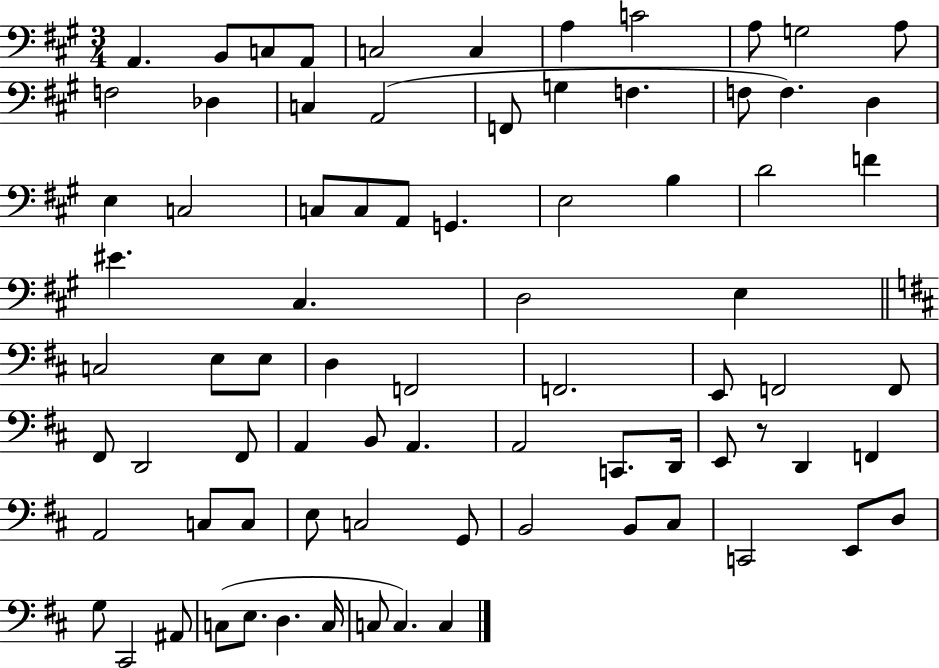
{
  \clef bass
  \numericTimeSignature
  \time 3/4
  \key a \major
  a,4. b,8 c8 a,8 | c2 c4 | a4 c'2 | a8 g2 a8 | \break f2 des4 | c4 a,2( | f,8 g4 f4. | f8 f4.) d4 | \break e4 c2 | c8 c8 a,8 g,4. | e2 b4 | d'2 f'4 | \break eis'4. cis4. | d2 e4 | \bar "||" \break \key d \major c2 e8 e8 | d4 f,2 | f,2. | e,8 f,2 f,8 | \break fis,8 d,2 fis,8 | a,4 b,8 a,4. | a,2 c,8. d,16 | e,8 r8 d,4 f,4 | \break a,2 c8 c8 | e8 c2 g,8 | b,2 b,8 cis8 | c,2 e,8 d8 | \break g8 cis,2 ais,8 | c8( e8. d4. c16 | c8 c4.) c4 | \bar "|."
}